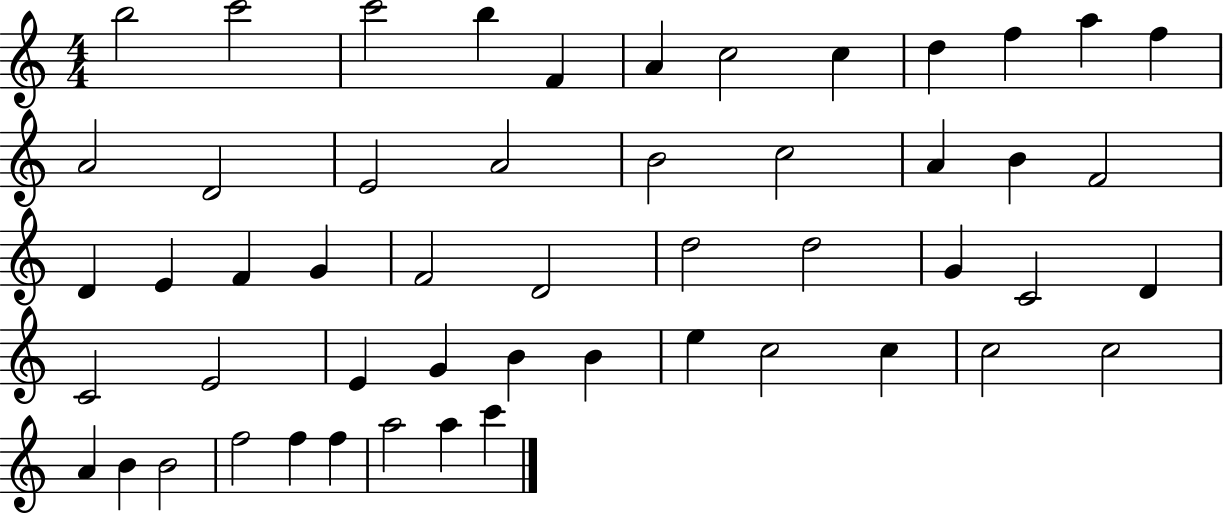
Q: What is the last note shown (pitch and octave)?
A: C6